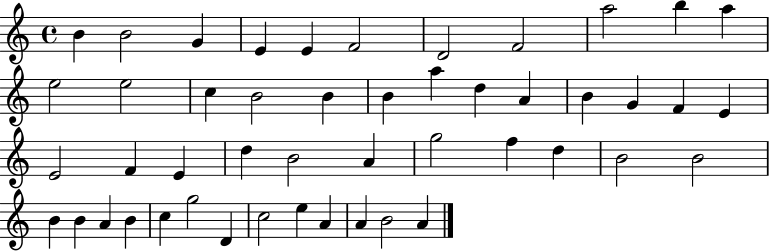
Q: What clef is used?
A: treble